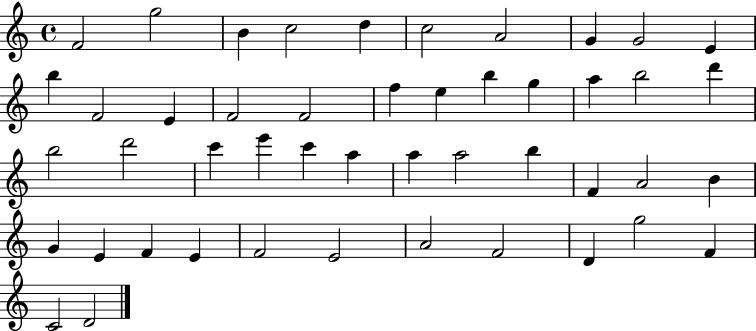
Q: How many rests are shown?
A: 0